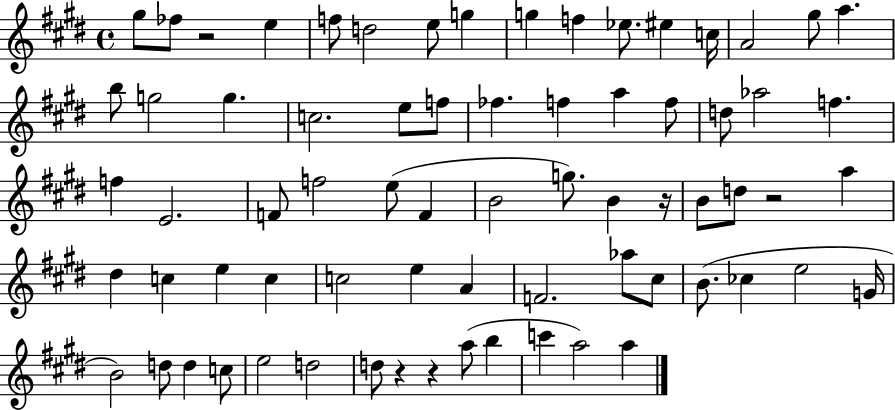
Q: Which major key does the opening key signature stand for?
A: E major